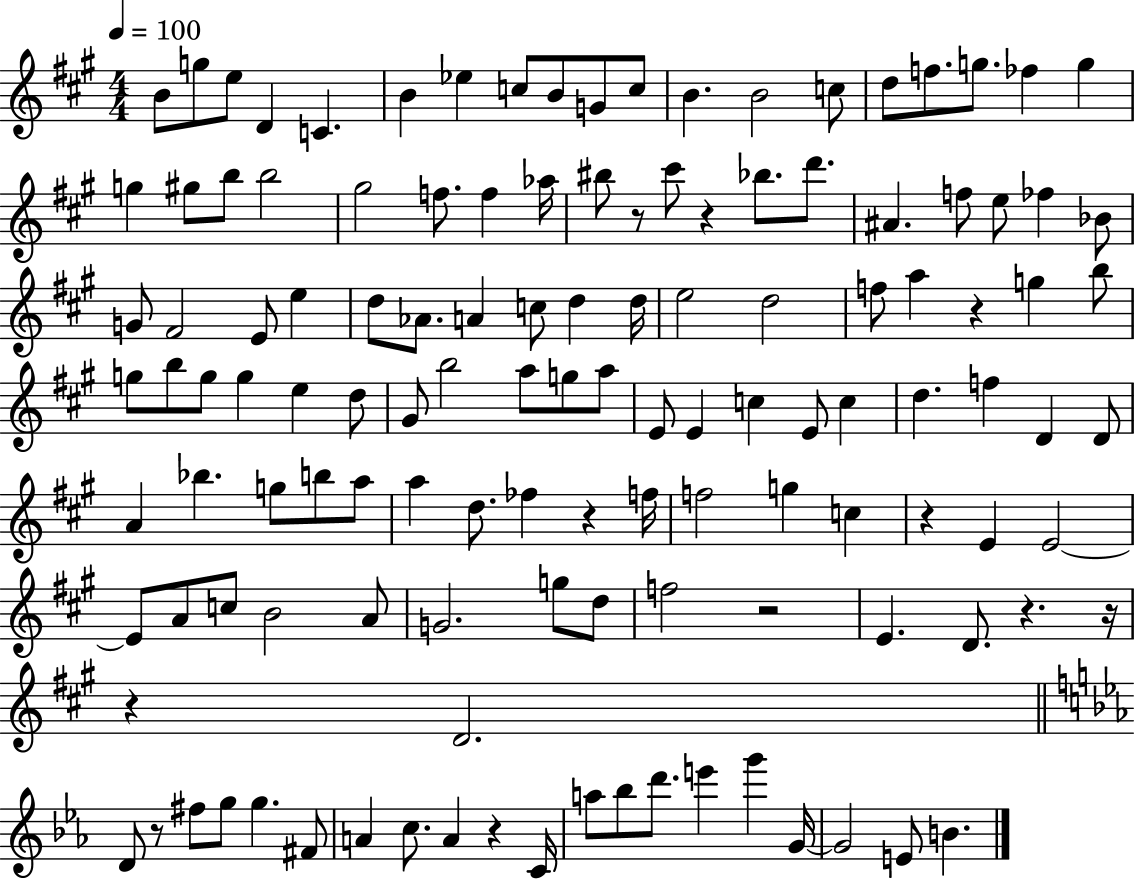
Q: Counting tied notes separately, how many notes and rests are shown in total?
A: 127